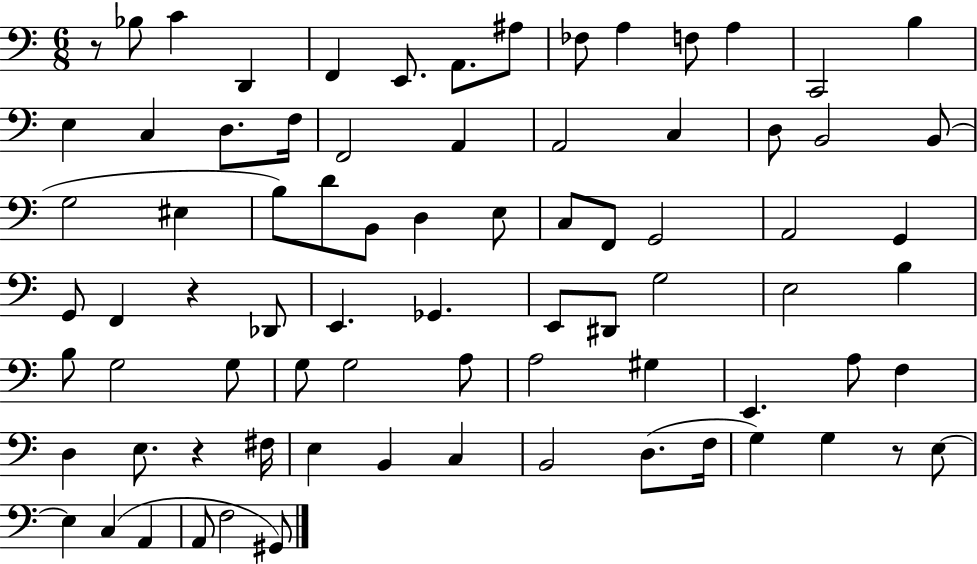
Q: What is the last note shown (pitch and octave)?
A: G#2